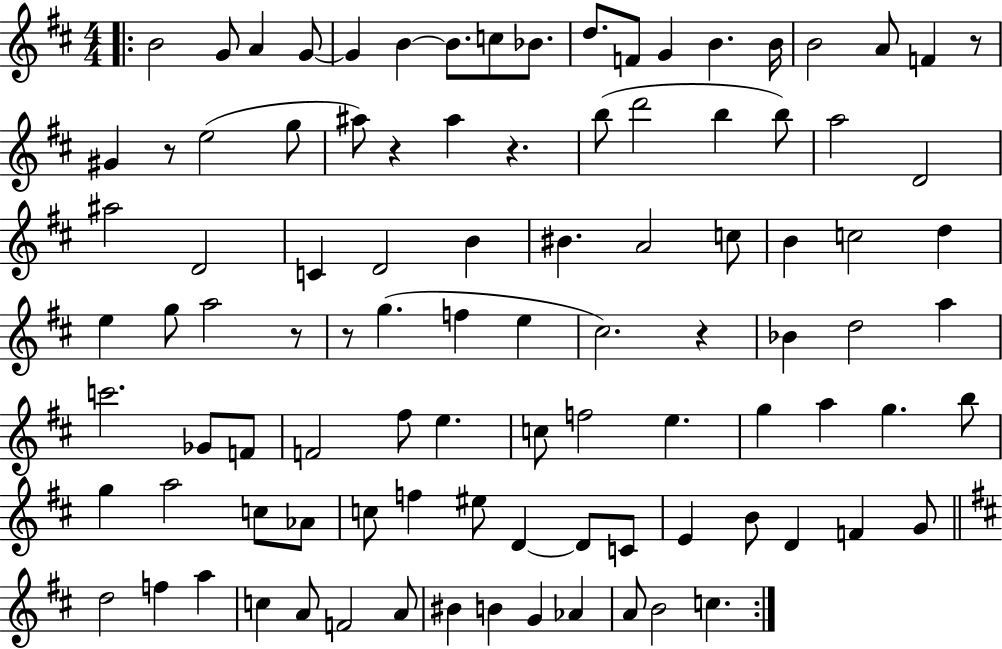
B4/h G4/e A4/q G4/e G4/q B4/q B4/e. C5/e Bb4/e. D5/e. F4/e G4/q B4/q. B4/s B4/h A4/e F4/q R/e G#4/q R/e E5/h G5/e A#5/e R/q A#5/q R/q. B5/e D6/h B5/q B5/e A5/h D4/h A#5/h D4/h C4/q D4/h B4/q B#4/q. A4/h C5/e B4/q C5/h D5/q E5/q G5/e A5/h R/e R/e G5/q. F5/q E5/q C#5/h. R/q Bb4/q D5/h A5/q C6/h. Gb4/e F4/e F4/h F#5/e E5/q. C5/e F5/h E5/q. G5/q A5/q G5/q. B5/e G5/q A5/h C5/e Ab4/e C5/e F5/q E#5/e D4/q D4/e C4/e E4/q B4/e D4/q F4/q G4/e D5/h F5/q A5/q C5/q A4/e F4/h A4/e B#4/q B4/q G4/q Ab4/q A4/e B4/h C5/q.